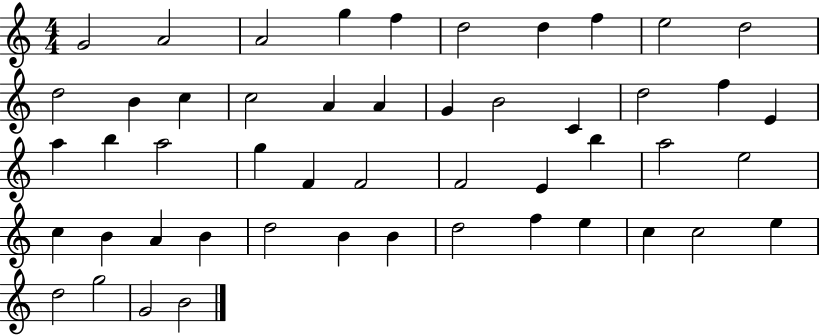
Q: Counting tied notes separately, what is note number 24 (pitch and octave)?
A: B5